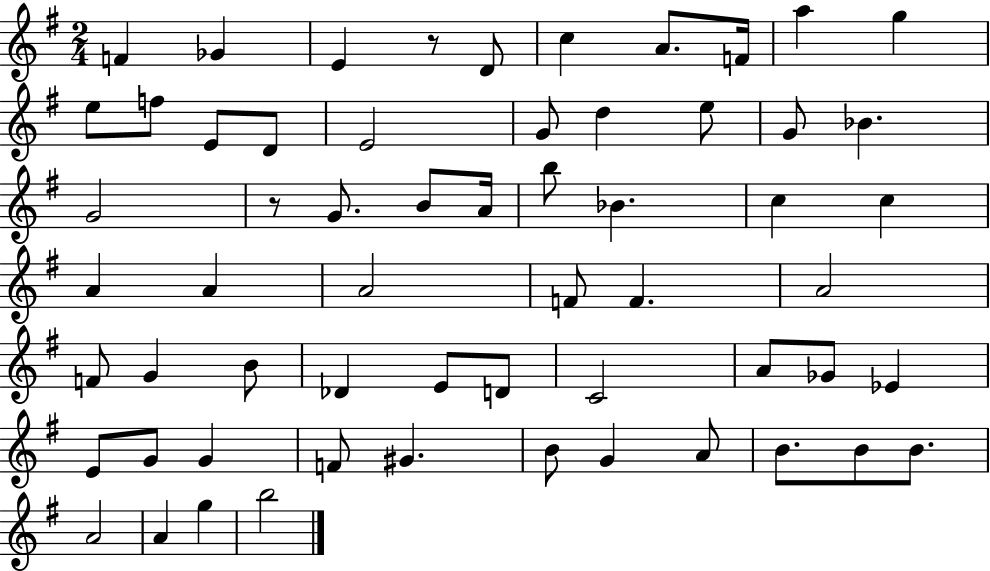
{
  \clef treble
  \numericTimeSignature
  \time 2/4
  \key g \major
  f'4 ges'4 | e'4 r8 d'8 | c''4 a'8. f'16 | a''4 g''4 | \break e''8 f''8 e'8 d'8 | e'2 | g'8 d''4 e''8 | g'8 bes'4. | \break g'2 | r8 g'8. b'8 a'16 | b''8 bes'4. | c''4 c''4 | \break a'4 a'4 | a'2 | f'8 f'4. | a'2 | \break f'8 g'4 b'8 | des'4 e'8 d'8 | c'2 | a'8 ges'8 ees'4 | \break e'8 g'8 g'4 | f'8 gis'4. | b'8 g'4 a'8 | b'8. b'8 b'8. | \break a'2 | a'4 g''4 | b''2 | \bar "|."
}